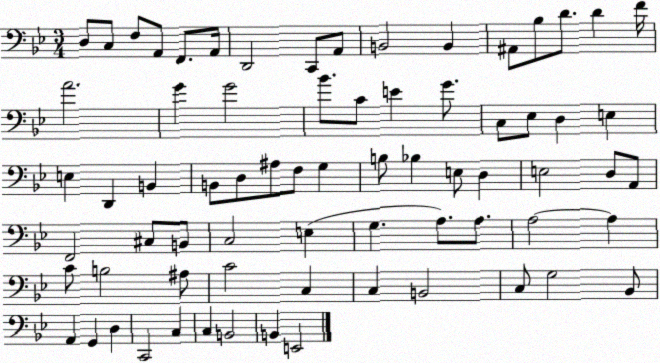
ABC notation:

X:1
T:
M:3/4
L:1/8
K:Bb clef=bass
D, C, F, A,, F,,3/2 A,,/2 | D,,4 C,, A,, | =B,,4 =B,,2 | ^A,, B, D3/2 D2 F/2 |
A6 | G2 G4 | B3/2 C =E2 G3/2 | C, E, D,2 =E,2 |
=E,2 D,,2 =B,,2 | =B,, D, ^A, F, G,2 | =B, _B,2 =E, D,2 | =E,4 D, A,, |
F,,4 ^C, =B,, | C,4 (=E,2 | G,3 A,3/2) A,3/2 | A,4- A,2 |
C =B,4 ^A, | C4 C,2 | C,2 =B,,4 | C, G,4 B,, |
A,,2 G,,2 D,2 | C,,4 C,2 | C,2 =B,,4 | =B,,2 =E,,4 |]